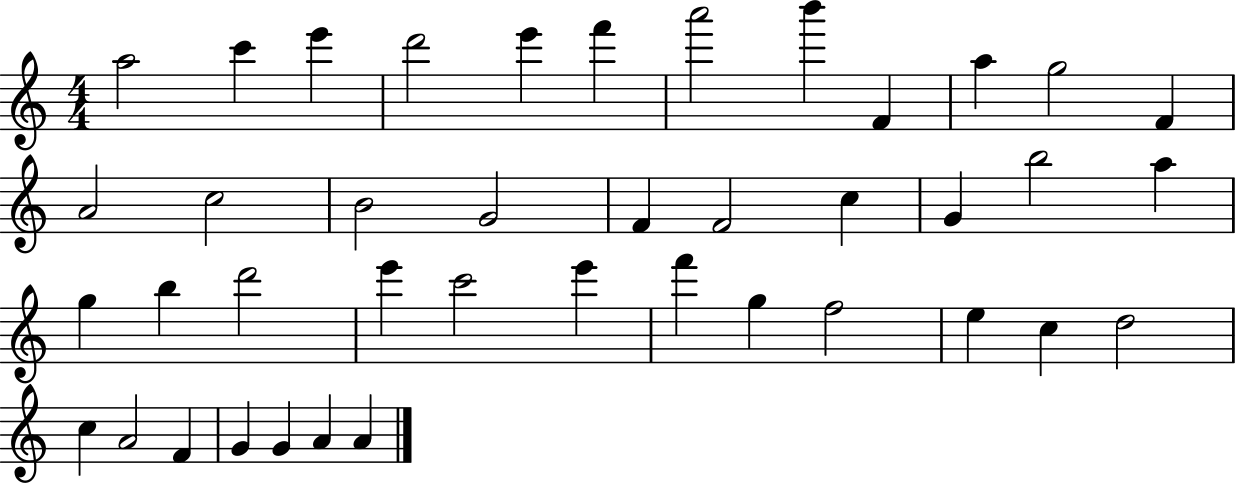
A5/h C6/q E6/q D6/h E6/q F6/q A6/h B6/q F4/q A5/q G5/h F4/q A4/h C5/h B4/h G4/h F4/q F4/h C5/q G4/q B5/h A5/q G5/q B5/q D6/h E6/q C6/h E6/q F6/q G5/q F5/h E5/q C5/q D5/h C5/q A4/h F4/q G4/q G4/q A4/q A4/q